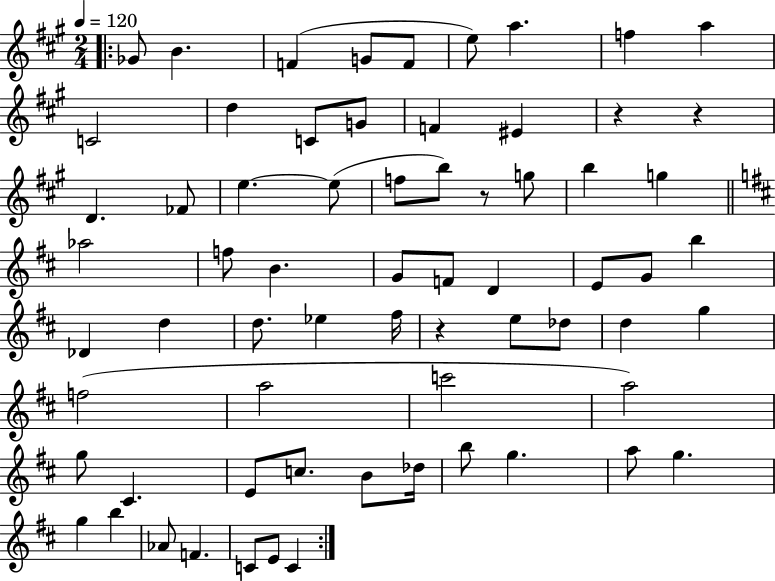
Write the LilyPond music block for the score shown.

{
  \clef treble
  \numericTimeSignature
  \time 2/4
  \key a \major
  \tempo 4 = 120
  \repeat volta 2 { \bar ".|:" ges'8 b'4. | f'4( g'8 f'8 | e''8) a''4. | f''4 a''4 | \break c'2 | d''4 c'8 g'8 | f'4 eis'4 | r4 r4 | \break d'4. fes'8 | e''4.~ e''8( | f''8 b''8) r8 g''8 | b''4 g''4 | \break \bar "||" \break \key d \major aes''2 | f''8 b'4. | g'8 f'8 d'4 | e'8 g'8 b''4 | \break des'4 d''4 | d''8. ees''4 fis''16 | r4 e''8 des''8 | d''4 g''4 | \break f''2( | a''2 | c'''2 | a''2) | \break g''8 cis'4. | e'8 c''8. b'8 des''16 | b''8 g''4. | a''8 g''4. | \break g''4 b''4 | aes'8 f'4. | c'8 e'8 c'4 | }
}